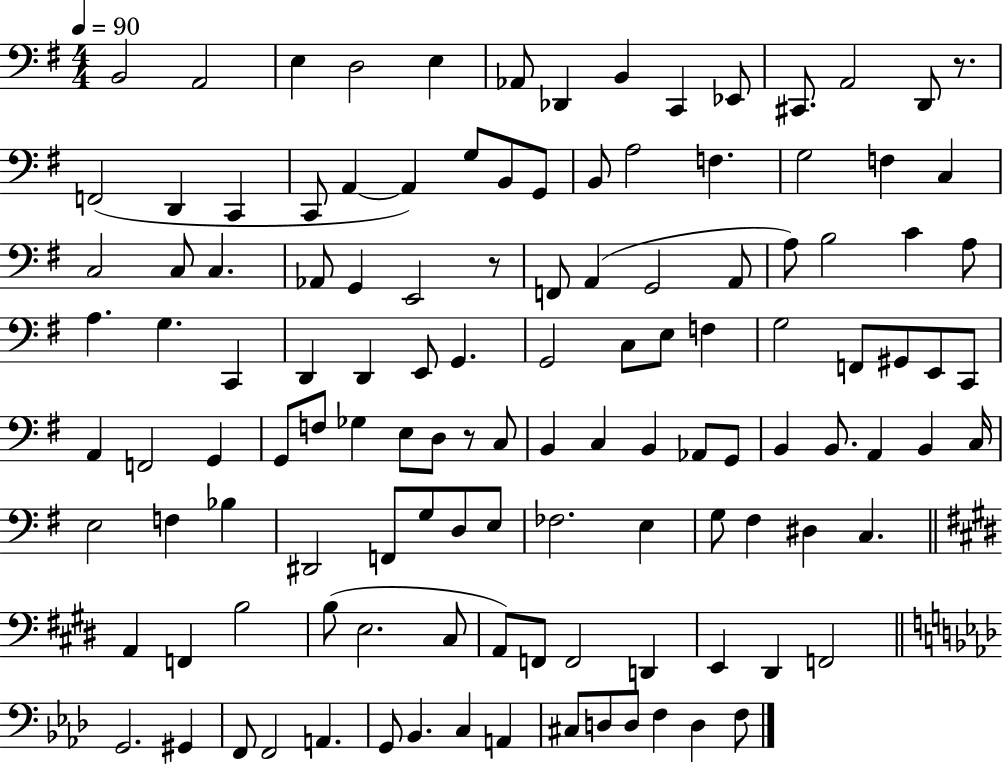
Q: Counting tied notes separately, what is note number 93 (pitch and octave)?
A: F2